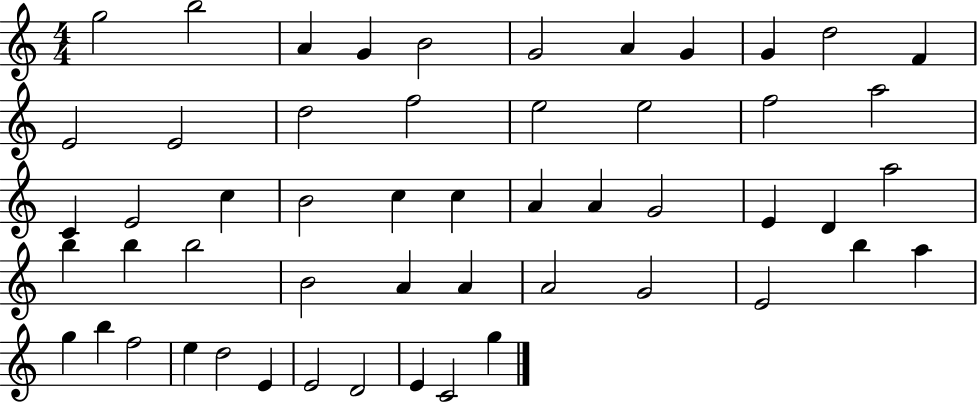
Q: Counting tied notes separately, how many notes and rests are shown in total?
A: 53